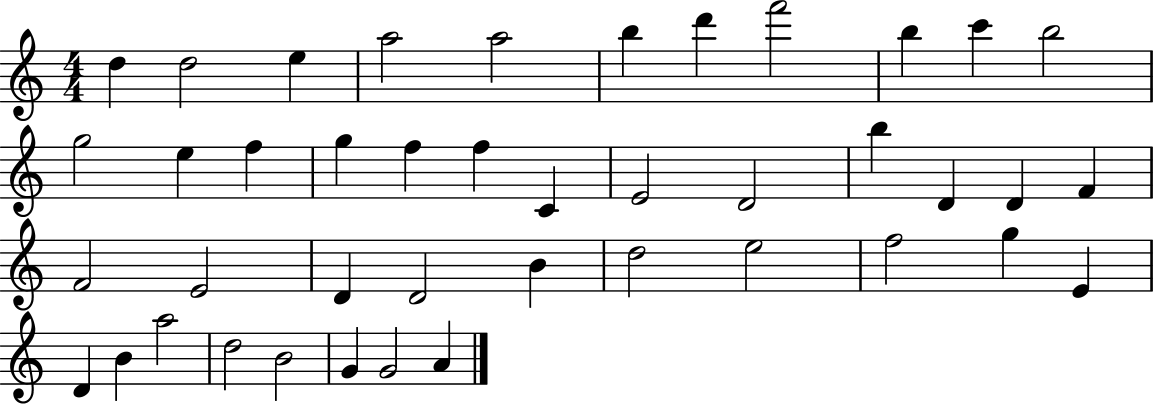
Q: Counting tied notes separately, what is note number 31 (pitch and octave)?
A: E5